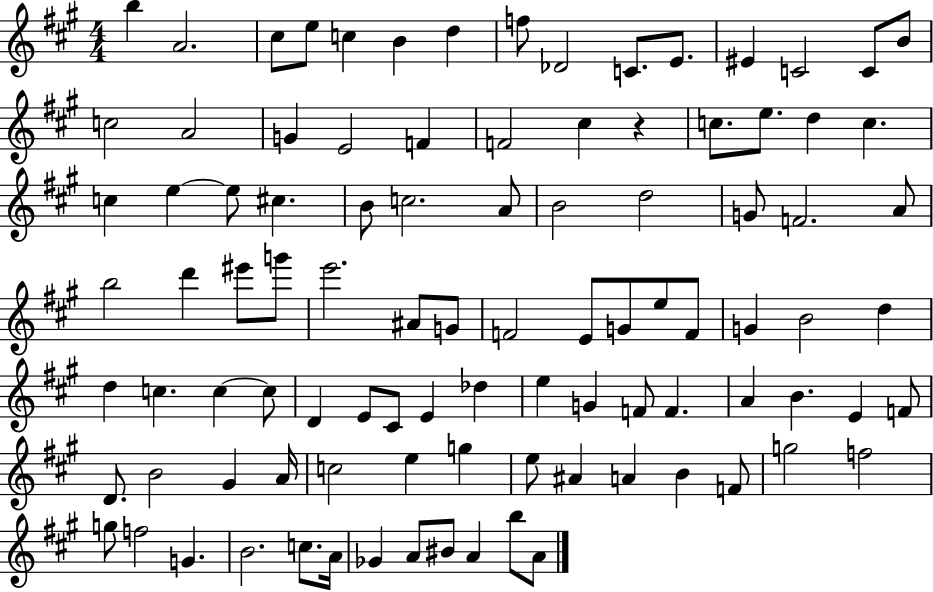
B5/q A4/h. C#5/e E5/e C5/q B4/q D5/q F5/e Db4/h C4/e. E4/e. E#4/q C4/h C4/e B4/e C5/h A4/h G4/q E4/h F4/q F4/h C#5/q R/q C5/e. E5/e. D5/q C5/q. C5/q E5/q E5/e C#5/q. B4/e C5/h. A4/e B4/h D5/h G4/e F4/h. A4/e B5/h D6/q E#6/e G6/e E6/h. A#4/e G4/e F4/h E4/e G4/e E5/e F4/e G4/q B4/h D5/q D5/q C5/q. C5/q C5/e D4/q E4/e C#4/e E4/q Db5/q E5/q G4/q F4/e F4/q. A4/q B4/q. E4/q F4/e D4/e. B4/h G#4/q A4/s C5/h E5/q G5/q E5/e A#4/q A4/q B4/q F4/e G5/h F5/h G5/e F5/h G4/q. B4/h. C5/e. A4/s Gb4/q A4/e B#4/e A4/q B5/e A4/e